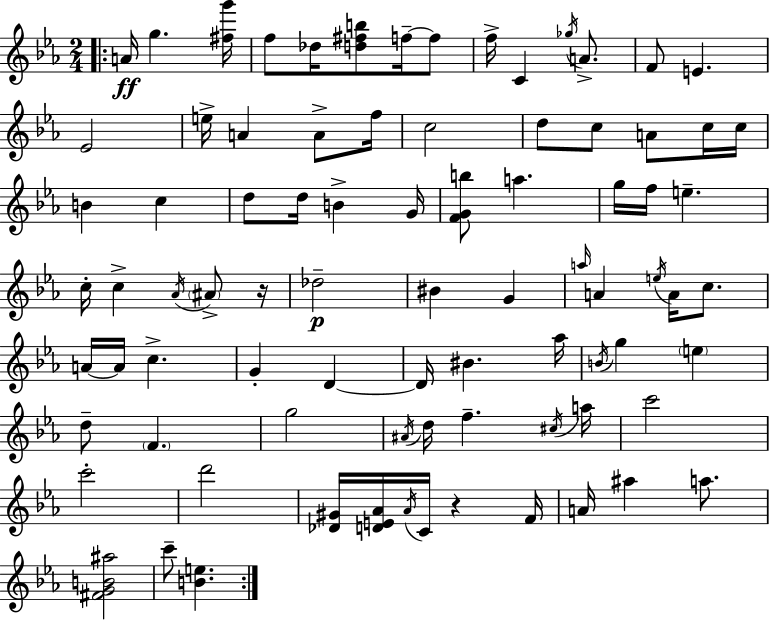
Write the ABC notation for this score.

X:1
T:
M:2/4
L:1/8
K:Eb
|: !ff!=A/2 g3 [^fg']/2 | f _d/2 [=d^f=b] !tenuto!=f/2- =f | !accent!f/2 C2 {/_g/2} !accent!=A3/2 | F =E3 |
E4 | !accent!=e/2 =A2 !accent!=A f/2 | c4 | d c =A c/2 c/2 |
=B2 c2 | d d/2 !accent!=B2 G/2 | [FG=b] =a3 | g/2 f/2 !tenuto!=e3 |
.c/2 !accent!c2 {/A/2} !accent!^A z/2 | !p!!tenuto!_d4 | ^B2 G2 | {=a/2} =A2 {/=e/2} =A/2 c3/2 |
=A/2- =A/2 !accent!c3 | .G2 D2- | D/2 ^B3 a/2 | {/=B/2} g2 =e2 |
!tenuto!d F3 | g4 | {/^A/2} d/2 !tenuto!f3 {/^c/2} =a/2 | c'4 |
.c'4 | d'4 | [_D^G]/2 [=D=EA]/2 {/A/2} C/2 z2 F/2 | =A/2 ^a2 =a3/2 |
[^FG=B^a]4 | !tenuto!c' [=B=e]3 :|